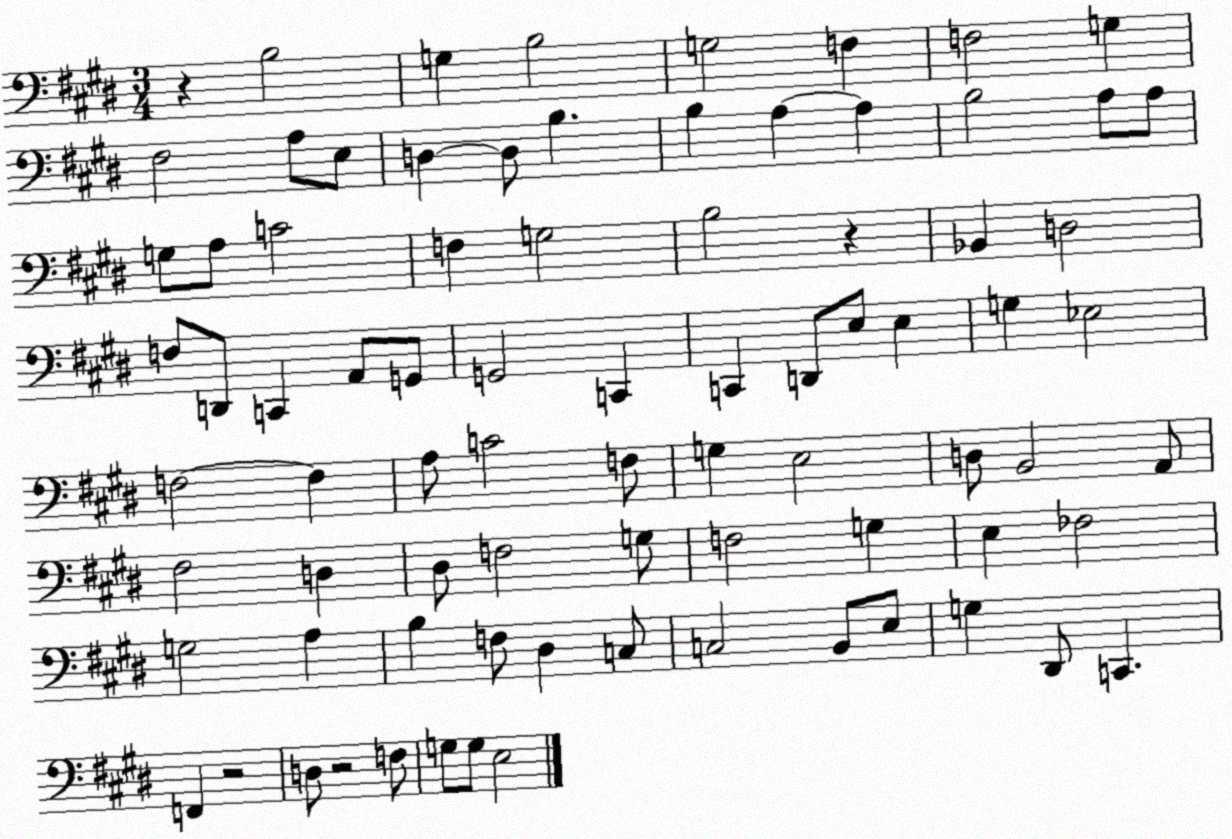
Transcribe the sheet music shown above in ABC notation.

X:1
T:
M:3/4
L:1/8
K:E clef=bass
z2 B,4 | =G,2 B,4 | =G,4 =F,2 | =F,4 =G,2 |
F,4 A, E, | =D,2- =D, B,3 | B,2 A,2- A,2 | B,4 A, A, |
=G, A, =C4 | =F,2 =G,4 | B,4 z2 | _B,,2 =D,4 |
=F, =D,, =C,,2 A,, =G,, | =G,,4 =C,,2 | =C,,2 =D,, E, E,2 | =G,2 _E,4 |
=F,4- =F,2 | A, =C4 =F, | =G,2 E,4 | =D, B,,4 A,, |
F,4 =D,2 | D, =F,4 =G, | =F,4 =G,2 | E,2 _F,4 |
=G,4 A,2 | B,2 =F, D,2 =C, | =C,4 B,, E, | =G,2 D,, =C,,3 |
=F,,2 z4 | =D, z4 =F, | =G, =G, E,4 |]